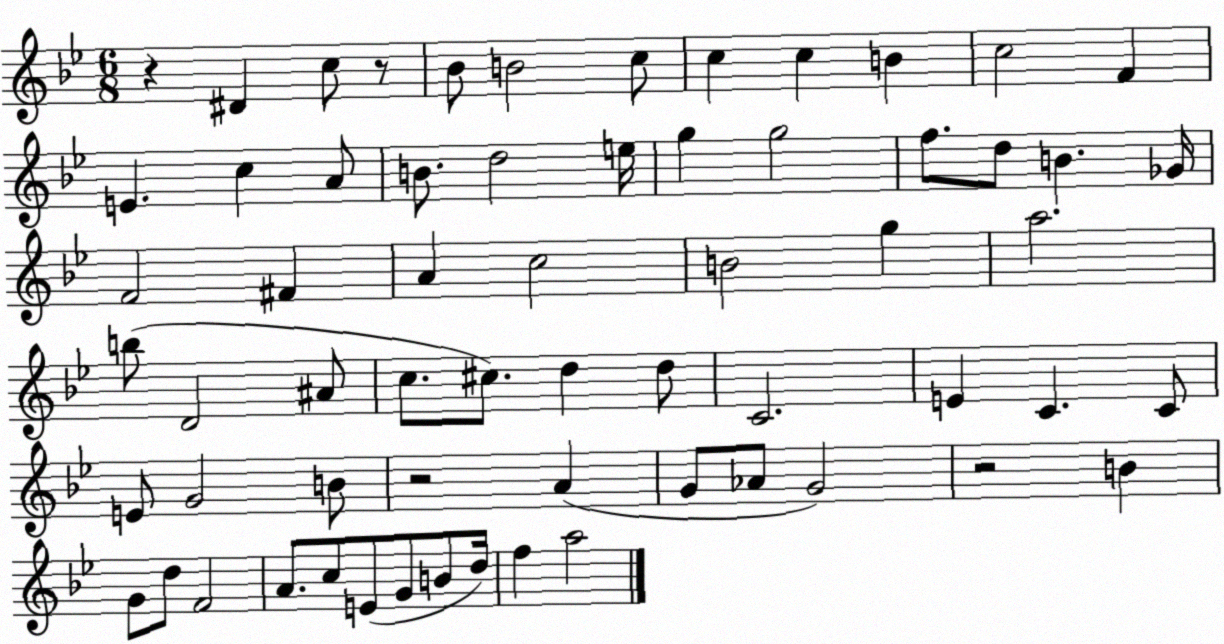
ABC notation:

X:1
T:
M:6/8
L:1/8
K:Bb
z2 ^D2 c z | B =B4 c | c2 c2 =B2 | c4 F2 |
=E3 c2 A | =B3/2 d4 =e/2 | g2 g4 | f3/2 d =B3 _G/2 |
F4 ^F2 | A2 c4 | =B4 g2 | a6 |
(=b D4 ^A | c3/2 ^c3/2) d2 d | C6 | =E2 C3 C |
=E G4 =B | z4 (A2 | G _A G4) | z4 =B2 |
G d F4 | A3/2 c (=E G =B d/2) | f2 a4 |]